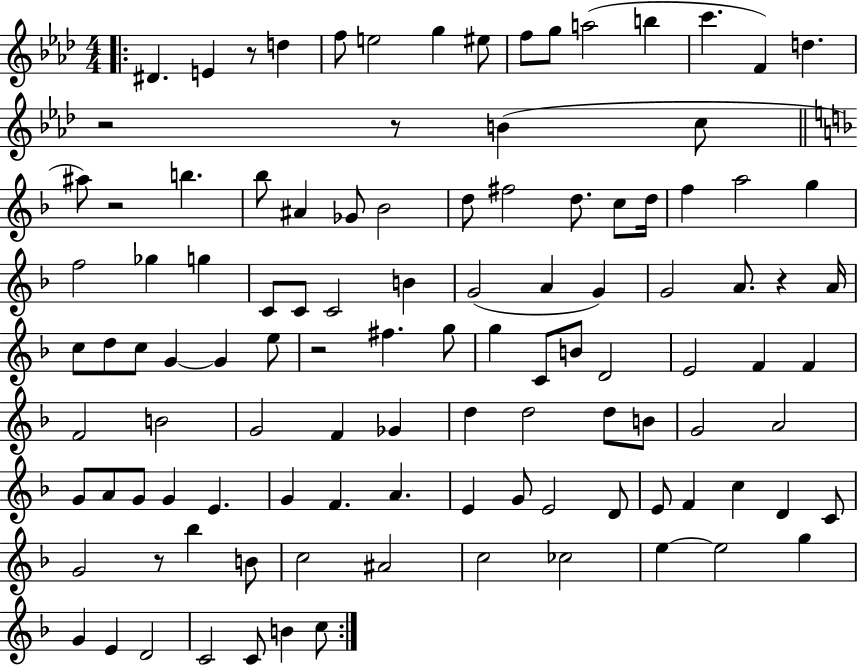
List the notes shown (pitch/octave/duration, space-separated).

D#4/q. E4/q R/e D5/q F5/e E5/h G5/q E#5/e F5/e G5/e A5/h B5/q C6/q. F4/q D5/q. R/h R/e B4/q C5/e A#5/e R/h B5/q. Bb5/e A#4/q Gb4/e Bb4/h D5/e F#5/h D5/e. C5/e D5/s F5/q A5/h G5/q F5/h Gb5/q G5/q C4/e C4/e C4/h B4/q G4/h A4/q G4/q G4/h A4/e. R/q A4/s C5/e D5/e C5/e G4/q G4/q E5/e R/h F#5/q. G5/e G5/q C4/e B4/e D4/h E4/h F4/q F4/q F4/h B4/h G4/h F4/q Gb4/q D5/q D5/h D5/e B4/e G4/h A4/h G4/e A4/e G4/e G4/q E4/q. G4/q F4/q. A4/q. E4/q G4/e E4/h D4/e E4/e F4/q C5/q D4/q C4/e G4/h R/e Bb5/q B4/e C5/h A#4/h C5/h Cb5/h E5/q E5/h G5/q G4/q E4/q D4/h C4/h C4/e B4/q C5/e